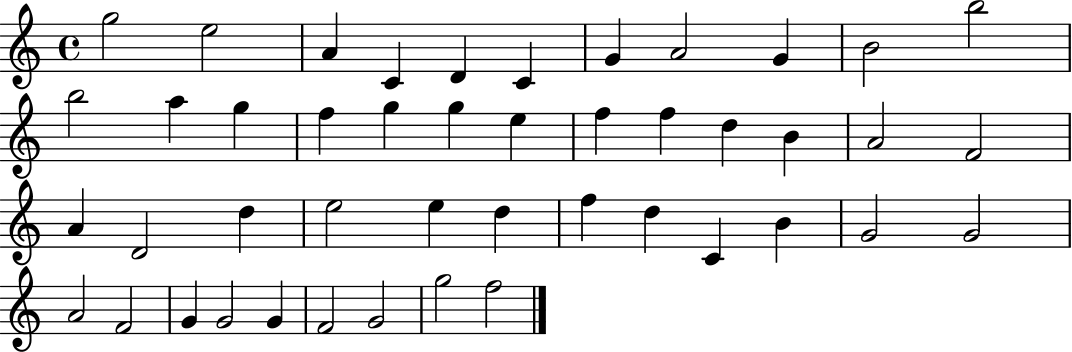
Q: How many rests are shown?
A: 0